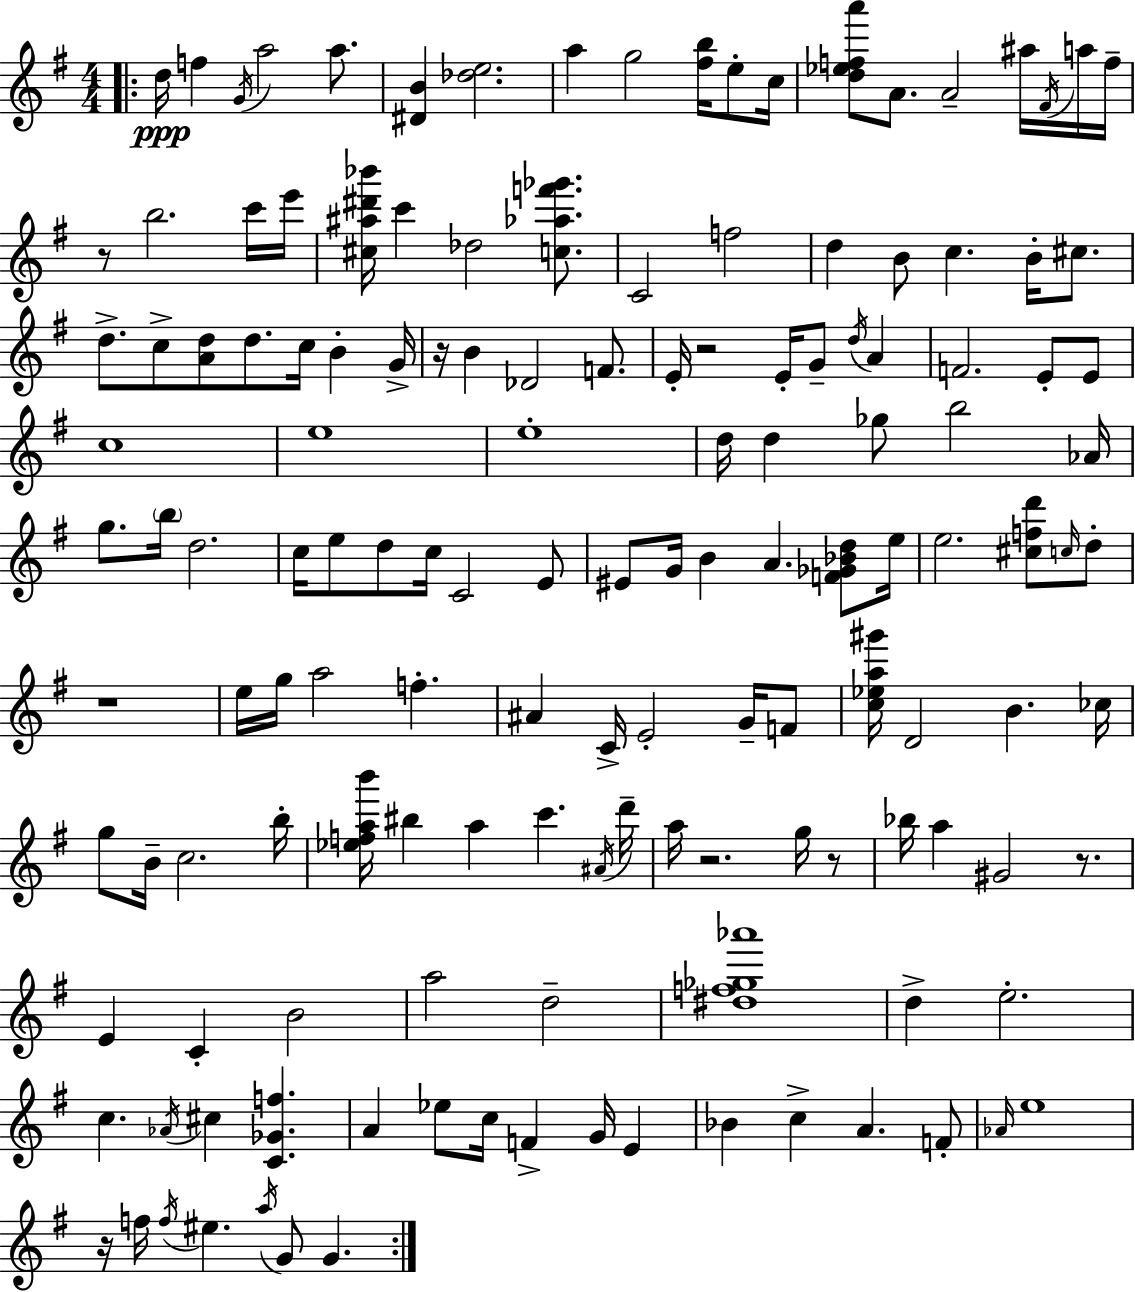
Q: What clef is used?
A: treble